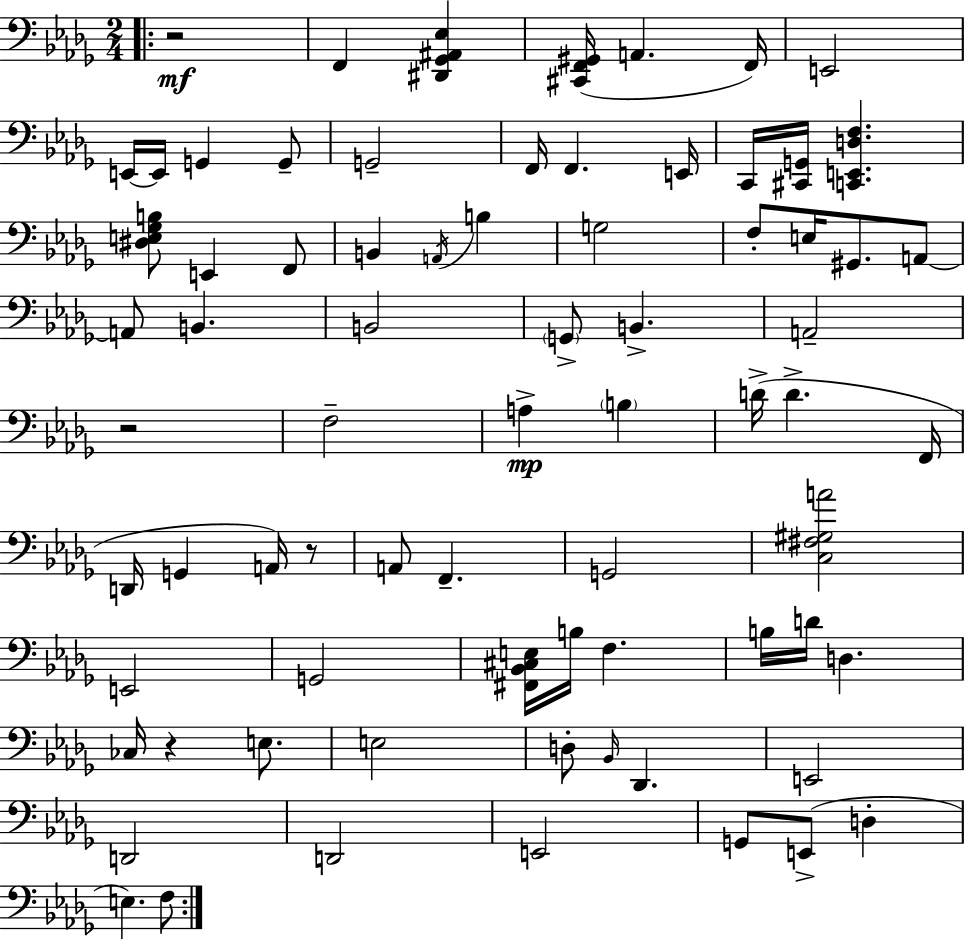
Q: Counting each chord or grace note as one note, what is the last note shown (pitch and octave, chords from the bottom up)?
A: F3